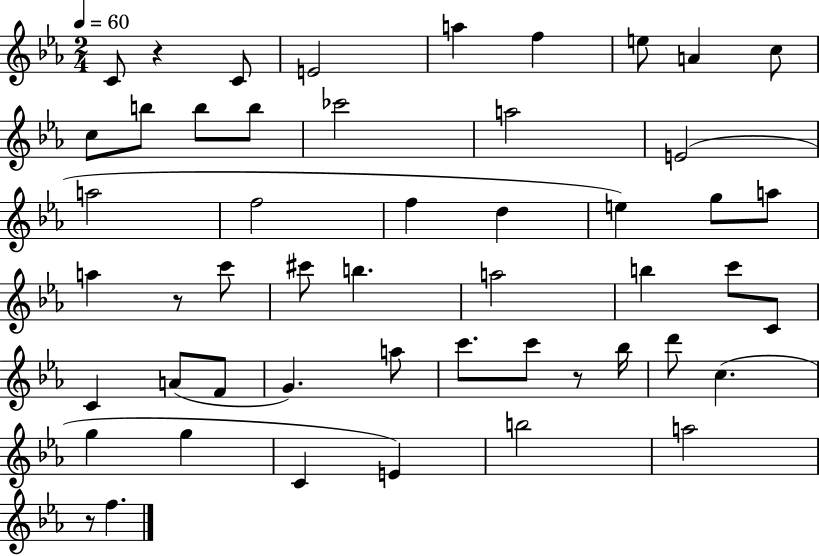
{
  \clef treble
  \numericTimeSignature
  \time 2/4
  \key ees \major
  \tempo 4 = 60
  c'8 r4 c'8 | e'2 | a''4 f''4 | e''8 a'4 c''8 | \break c''8 b''8 b''8 b''8 | ces'''2 | a''2 | e'2( | \break a''2 | f''2 | f''4 d''4 | e''4) g''8 a''8 | \break a''4 r8 c'''8 | cis'''8 b''4. | a''2 | b''4 c'''8 c'8 | \break c'4 a'8( f'8 | g'4.) a''8 | c'''8. c'''8 r8 bes''16 | d'''8 c''4.( | \break g''4 g''4 | c'4 e'4) | b''2 | a''2 | \break r8 f''4. | \bar "|."
}